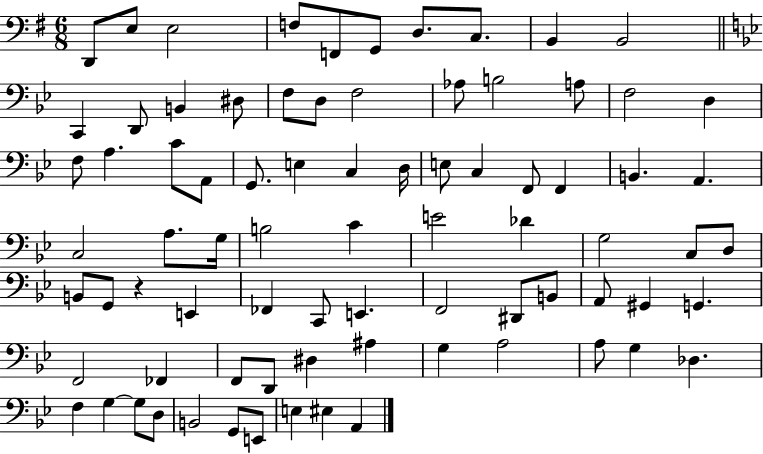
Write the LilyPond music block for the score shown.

{
  \clef bass
  \numericTimeSignature
  \time 6/8
  \key g \major
  d,8 e8 e2 | f8 f,8 g,8 d8. c8. | b,4 b,2 | \bar "||" \break \key bes \major c,4 d,8 b,4 dis8 | f8 d8 f2 | aes8 b2 a8 | f2 d4 | \break f8 a4. c'8 a,8 | g,8. e4 c4 d16 | e8 c4 f,8 f,4 | b,4. a,4. | \break c2 a8. g16 | b2 c'4 | e'2 des'4 | g2 c8 d8 | \break b,8 g,8 r4 e,4 | fes,4 c,8 e,4. | f,2 dis,8 b,8 | a,8 gis,4 g,4. | \break f,2 fes,4 | f,8 d,8 dis4 ais4 | g4 a2 | a8 g4 des4. | \break f4 g4~ g8 d8 | b,2 g,8 e,8 | e4 eis4 a,4 | \bar "|."
}